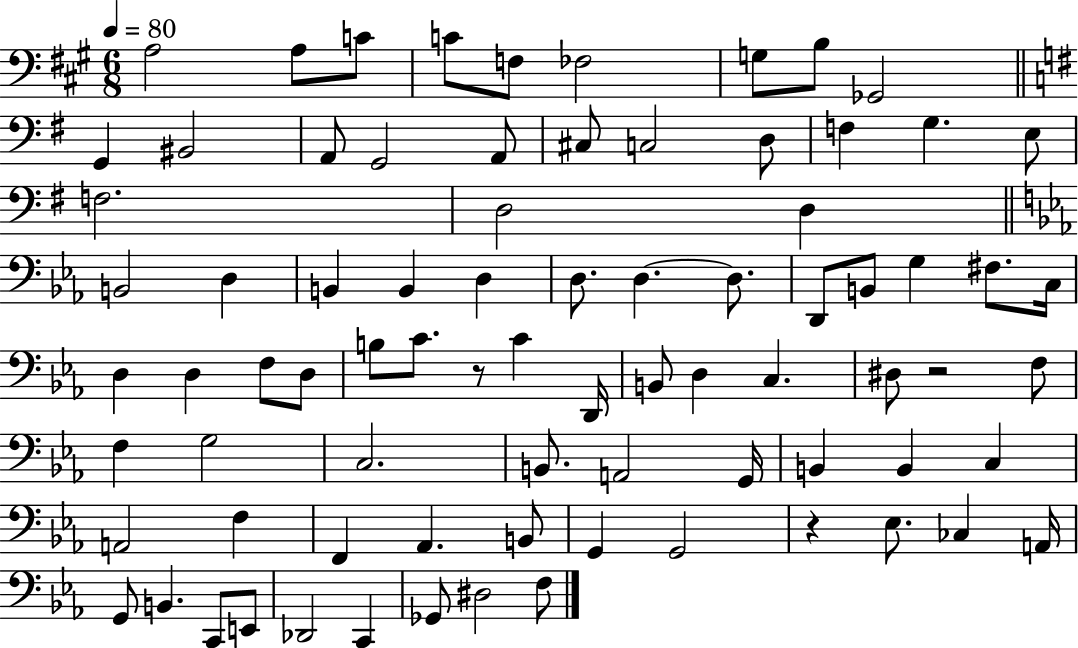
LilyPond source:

{
  \clef bass
  \numericTimeSignature
  \time 6/8
  \key a \major
  \tempo 4 = 80
  a2 a8 c'8 | c'8 f8 fes2 | g8 b8 ges,2 | \bar "||" \break \key g \major g,4 bis,2 | a,8 g,2 a,8 | cis8 c2 d8 | f4 g4. e8 | \break f2. | d2 d4 | \bar "||" \break \key c \minor b,2 d4 | b,4 b,4 d4 | d8. d4.~ d8. | d,8 b,8 g4 fis8. c16 | \break d4 d4 f8 d8 | b8 c'8. r8 c'4 d,16 | b,8 d4 c4. | dis8 r2 f8 | \break f4 g2 | c2. | b,8. a,2 g,16 | b,4 b,4 c4 | \break a,2 f4 | f,4 aes,4. b,8 | g,4 g,2 | r4 ees8. ces4 a,16 | \break g,8 b,4. c,8 e,8 | des,2 c,4 | ges,8 dis2 f8 | \bar "|."
}